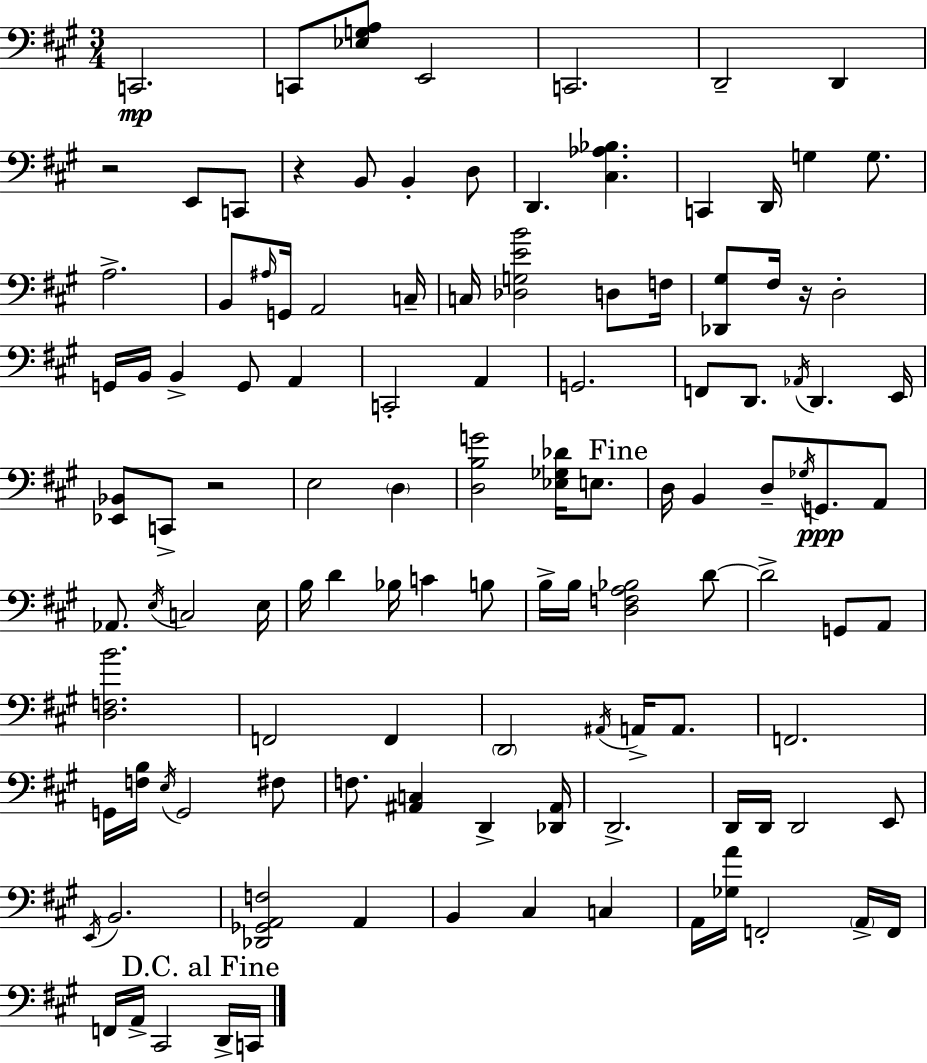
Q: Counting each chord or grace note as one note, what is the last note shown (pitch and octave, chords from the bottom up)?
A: C2